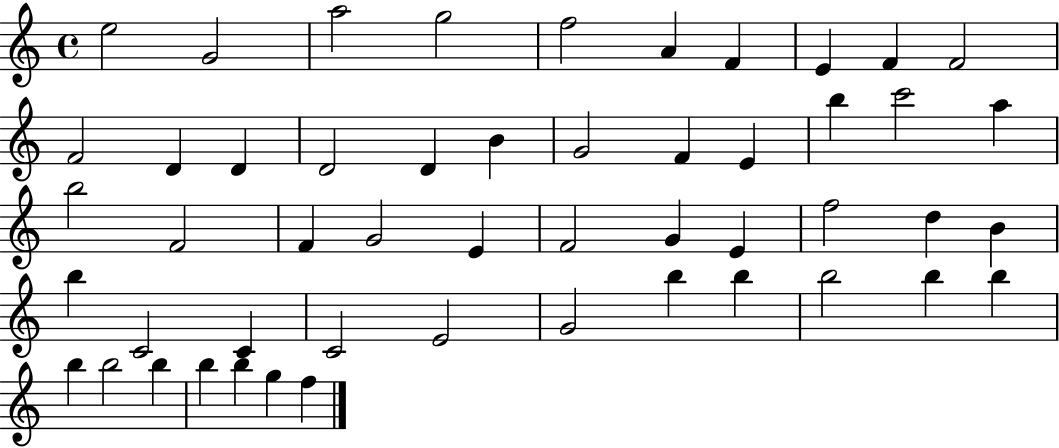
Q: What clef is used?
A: treble